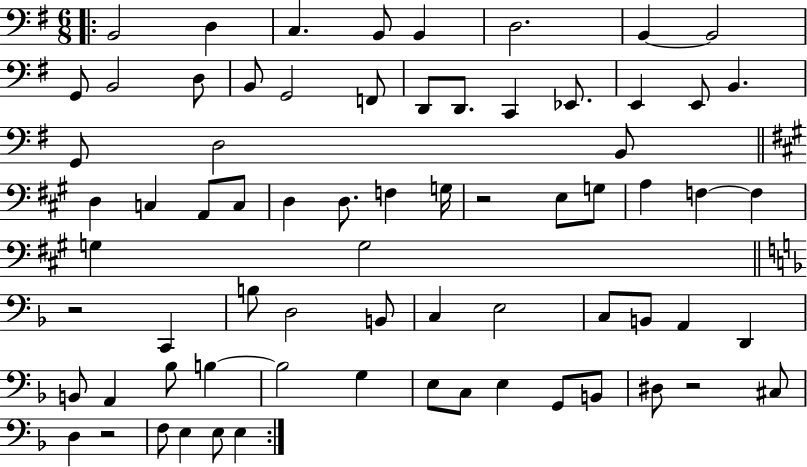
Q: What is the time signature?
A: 6/8